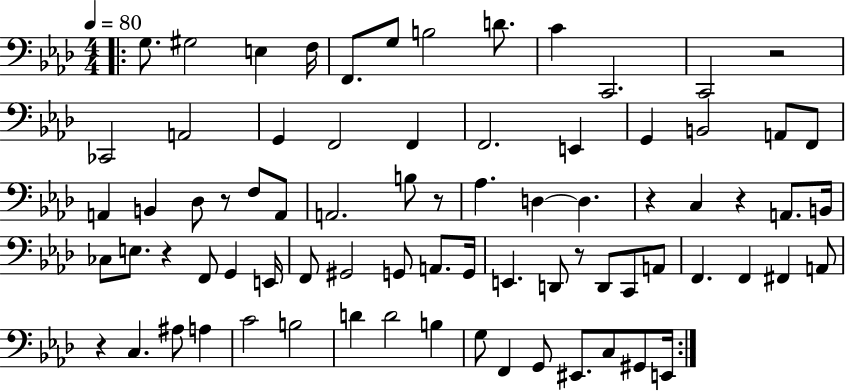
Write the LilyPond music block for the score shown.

{
  \clef bass
  \numericTimeSignature
  \time 4/4
  \key aes \major
  \tempo 4 = 80
  \repeat volta 2 { \bar ".|:" g8. gis2 e4 f16 | f,8. g8 b2 d'8. | c'4 c,2. | c,2 r2 | \break ces,2 a,2 | g,4 f,2 f,4 | f,2. e,4 | g,4 b,2 a,8 f,8 | \break a,4 b,4 des8 r8 f8 a,8 | a,2. b8 r8 | aes4. d4~ d4. | r4 c4 r4 a,8. b,16 | \break ces8 e8. r4 f,8 g,4 e,16 | f,8 gis,2 g,8 a,8. g,16 | e,4. d,8 r8 d,8 c,8 a,8 | f,4. f,4 fis,4 a,8 | \break r4 c4. ais8 a4 | c'2 b2 | d'4 d'2 b4 | g8 f,4 g,8 eis,8. c8 gis,8 e,16 | \break }
}